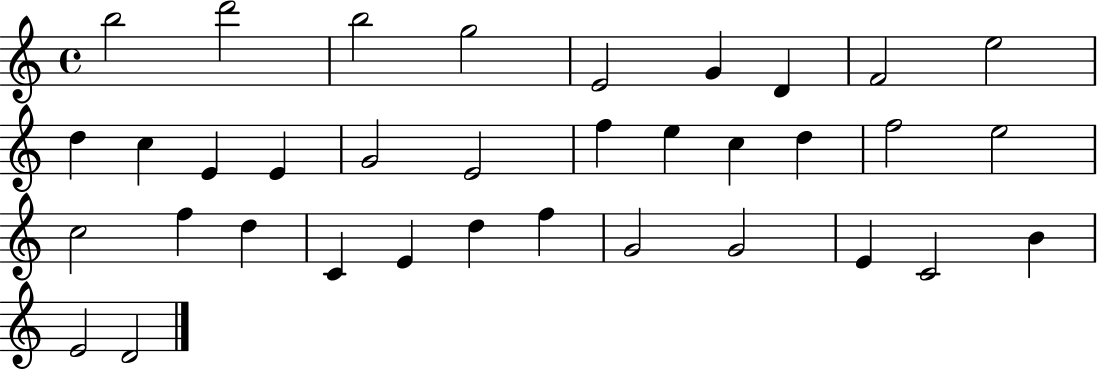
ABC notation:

X:1
T:
M:C
L:1/8
K:C
b4 d'4 | b4 g4 | E4 G2 D2 | F4 e4 |
d2 c2 E2 E2 | G4 E4 | f2 e2 c2 d2 | f4 e4 |
c4 f2 d2 | C2 E2 d2 f2 | G4 G4 | E2 C4 B2 |
E4 D4 |]